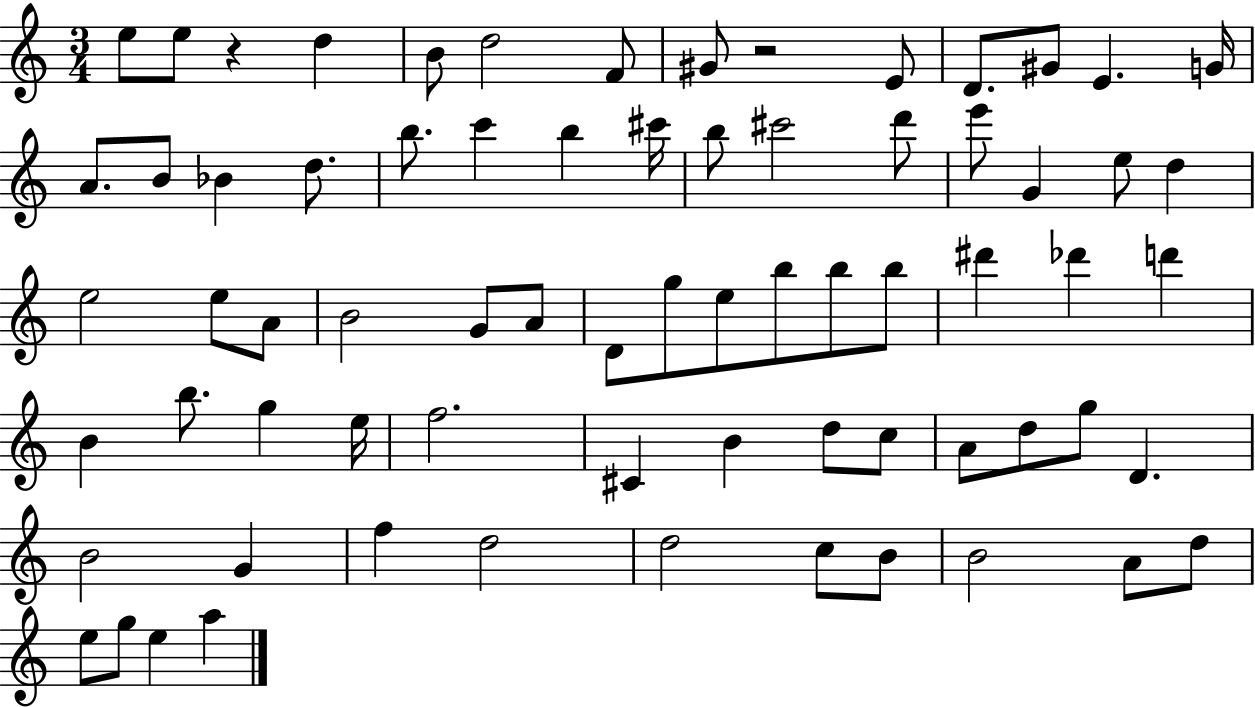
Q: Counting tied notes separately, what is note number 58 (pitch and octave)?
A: F5